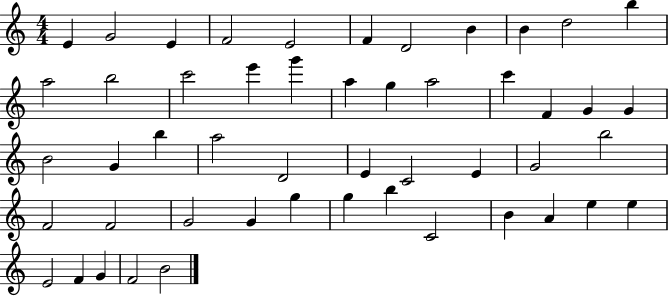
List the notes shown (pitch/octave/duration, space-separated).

E4/q G4/h E4/q F4/h E4/h F4/q D4/h B4/q B4/q D5/h B5/q A5/h B5/h C6/h E6/q G6/q A5/q G5/q A5/h C6/q F4/q G4/q G4/q B4/h G4/q B5/q A5/h D4/h E4/q C4/h E4/q G4/h B5/h F4/h F4/h G4/h G4/q G5/q G5/q B5/q C4/h B4/q A4/q E5/q E5/q E4/h F4/q G4/q F4/h B4/h